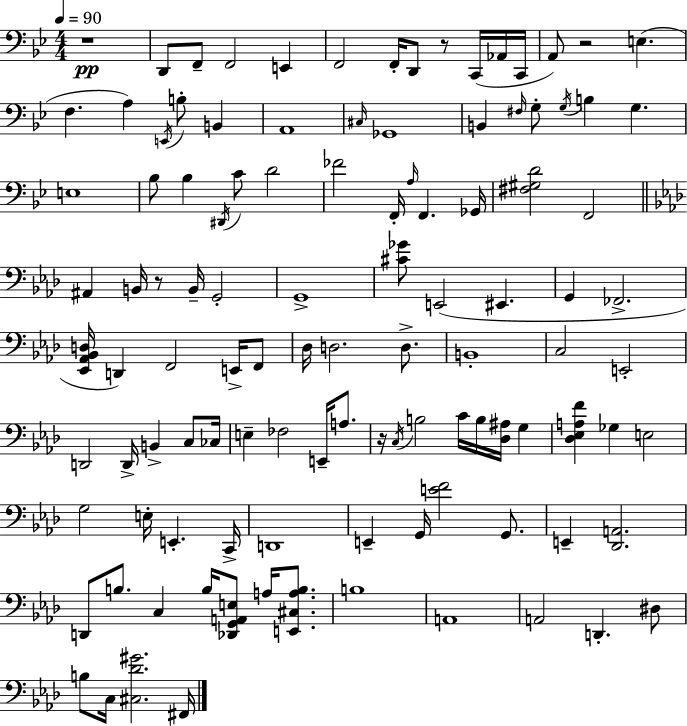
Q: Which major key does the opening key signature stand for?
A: Bb major